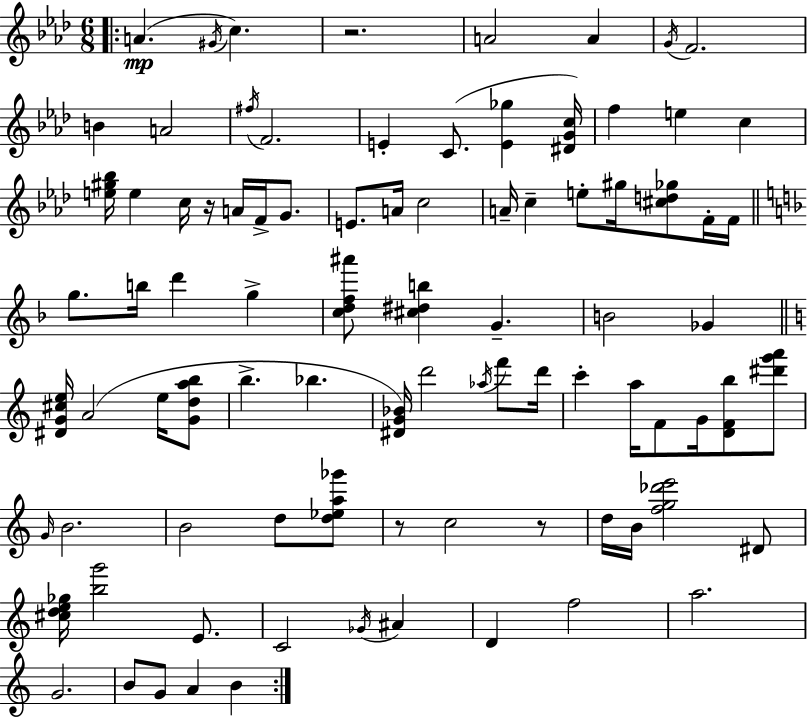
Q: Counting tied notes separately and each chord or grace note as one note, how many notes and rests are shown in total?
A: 88